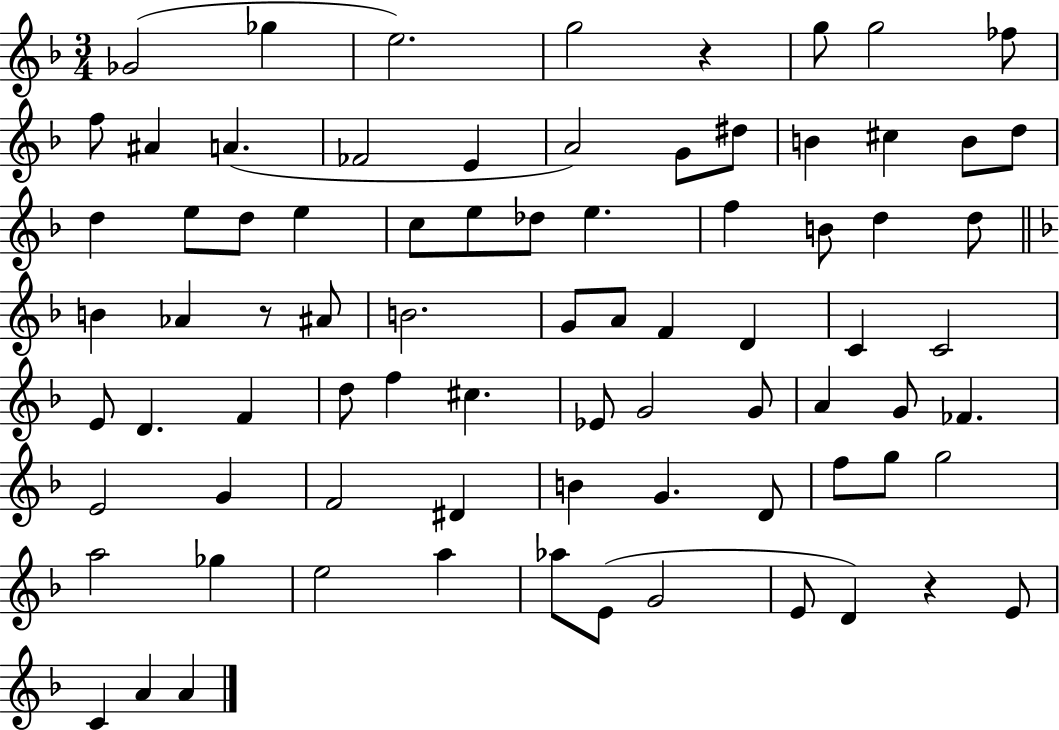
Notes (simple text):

Gb4/h Gb5/q E5/h. G5/h R/q G5/e G5/h Fb5/e F5/e A#4/q A4/q. Fb4/h E4/q A4/h G4/e D#5/e B4/q C#5/q B4/e D5/e D5/q E5/e D5/e E5/q C5/e E5/e Db5/e E5/q. F5/q B4/e D5/q D5/e B4/q Ab4/q R/e A#4/e B4/h. G4/e A4/e F4/q D4/q C4/q C4/h E4/e D4/q. F4/q D5/e F5/q C#5/q. Eb4/e G4/h G4/e A4/q G4/e Fb4/q. E4/h G4/q F4/h D#4/q B4/q G4/q. D4/e F5/e G5/e G5/h A5/h Gb5/q E5/h A5/q Ab5/e E4/e G4/h E4/e D4/q R/q E4/e C4/q A4/q A4/q